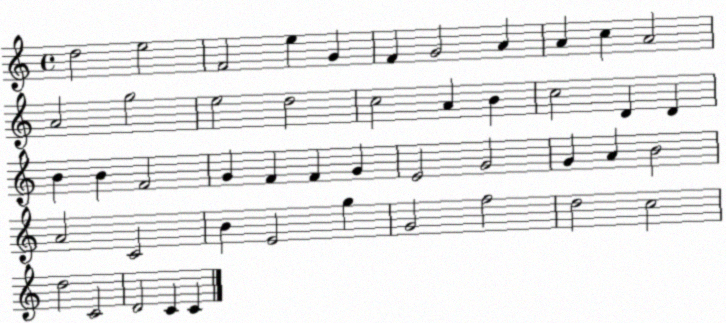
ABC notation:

X:1
T:
M:C
L:1/8
K:C
d4 e4 | F4 e2 G2 | F2 G4 A2 | A2 c2 A4 |
A4 g4 | e4 d4 | c4 A2 B2 | c4 D2 D2 |
B2 B2 F4 | G2 F2 F2 G2 | E4 G4 | G2 A2 B4 |
A4 C4 | B2 E4 g2 | G4 f4 | d4 c4 |
d4 C4 | D4 C2 C2 |]